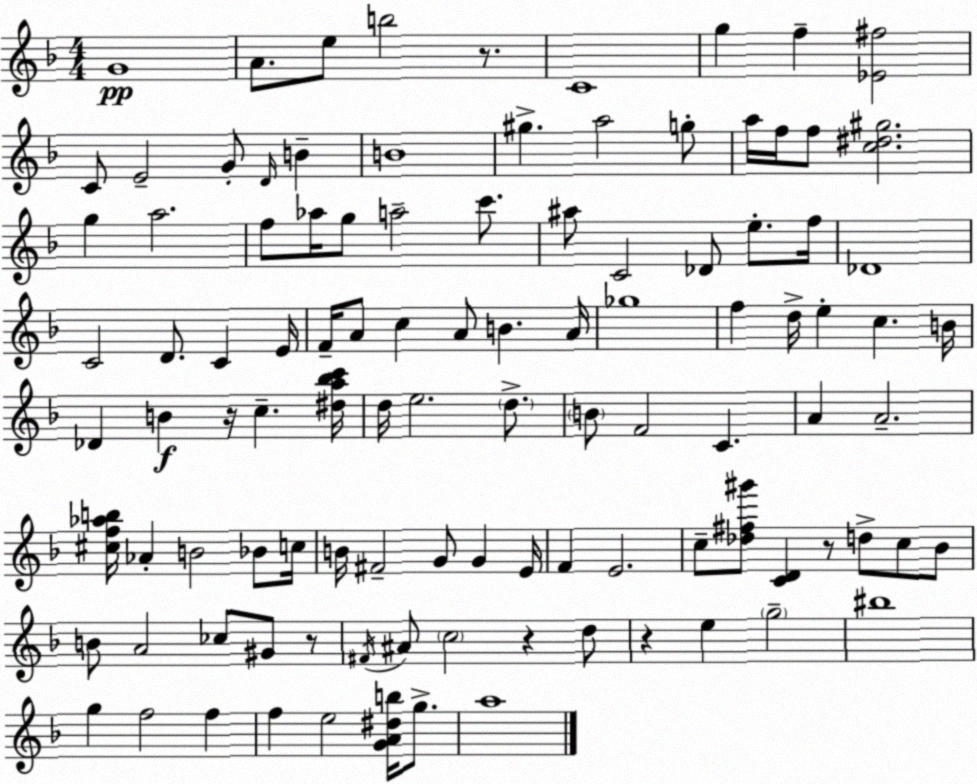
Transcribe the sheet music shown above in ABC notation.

X:1
T:
M:4/4
L:1/8
K:F
!pp!G8 | A3/2 e =b4 z3/2 | C8 | g2 !tenuto!f2 [_E^f]4 |
C !tenuto!E4 .G {D/2} !tenuto!=B2 | =B8 | !accent!^g3 a4 .=g | a/2 f/2 f [c^d^g]6 |
g2 a6 | f _a/2 g !tenuto!=a4 c'3/2 | ^a C4 _D .e3/2 f/2 | _D8 |
C4 D3/2 C2 E/2 | !tenuto!F/2 A c2 A =B3 A/2 | _g8 | f2 !accent!d/2 .e2 c3 =B/2 |
_D2 !f!=B2 z/2 !tenuto!c3 [^da_bc']/2 | d/2 e6 !accent!d3/2 | =B F4 C3 | A2 !tenuto!A6 |
[^cf_a=b]/2 ._A2 =B4 _B =c/2 | =B/2 !tenuto!^F4 G G2 E/2 | F2 E6 | !tenuto!c [_d^f^g'] [C=D]2 z !accent!=d c B |
=B A4 _c ^G z | {/^F/2} ^A c4 z2 d | z2 e2 !tenuto!g4 | ^b8 |
g2 f4 f2 | f2 e4 [GA^d=b]/2 !accent!g3/2 | a8 |]